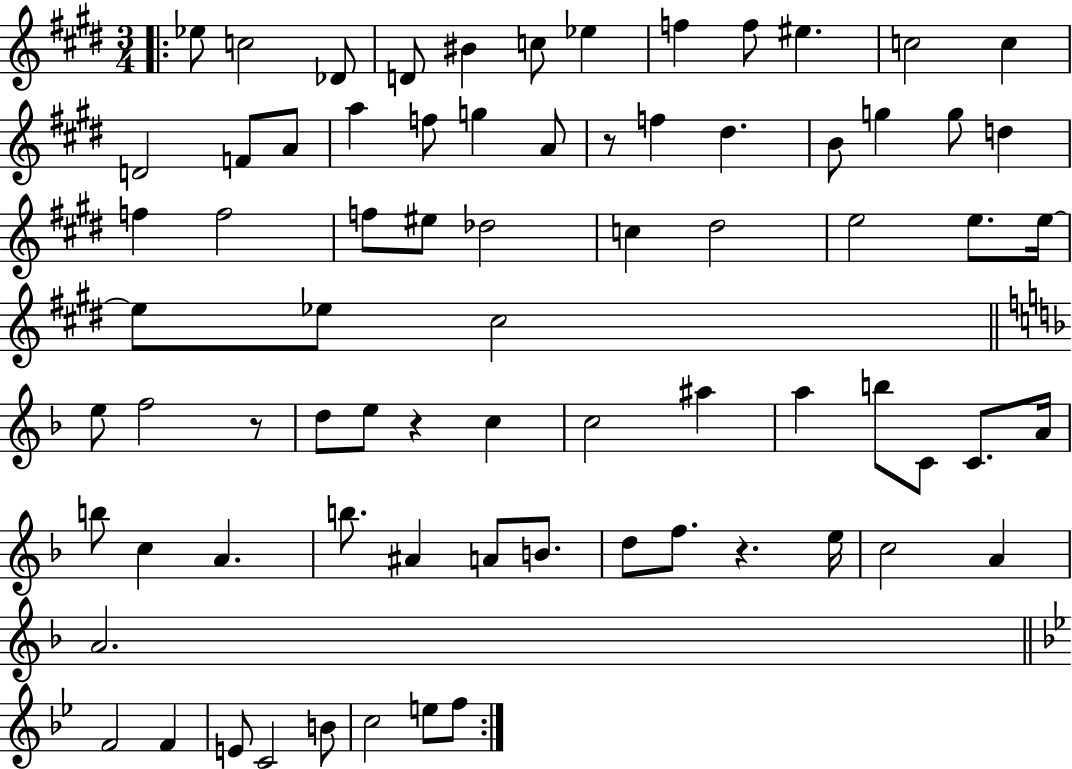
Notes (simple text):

Eb5/e C5/h Db4/e D4/e B#4/q C5/e Eb5/q F5/q F5/e E#5/q. C5/h C5/q D4/h F4/e A4/e A5/q F5/e G5/q A4/e R/e F5/q D#5/q. B4/e G5/q G5/e D5/q F5/q F5/h F5/e E#5/e Db5/h C5/q D#5/h E5/h E5/e. E5/s E5/e Eb5/e C#5/h E5/e F5/h R/e D5/e E5/e R/q C5/q C5/h A#5/q A5/q B5/e C4/e C4/e. A4/s B5/e C5/q A4/q. B5/e. A#4/q A4/e B4/e. D5/e F5/e. R/q. E5/s C5/h A4/q A4/h. F4/h F4/q E4/e C4/h B4/e C5/h E5/e F5/e